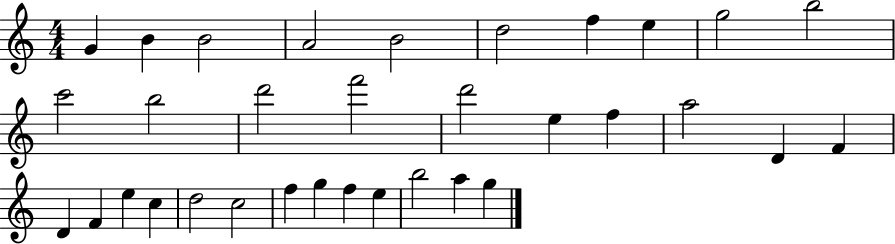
G4/q B4/q B4/h A4/h B4/h D5/h F5/q E5/q G5/h B5/h C6/h B5/h D6/h F6/h D6/h E5/q F5/q A5/h D4/q F4/q D4/q F4/q E5/q C5/q D5/h C5/h F5/q G5/q F5/q E5/q B5/h A5/q G5/q